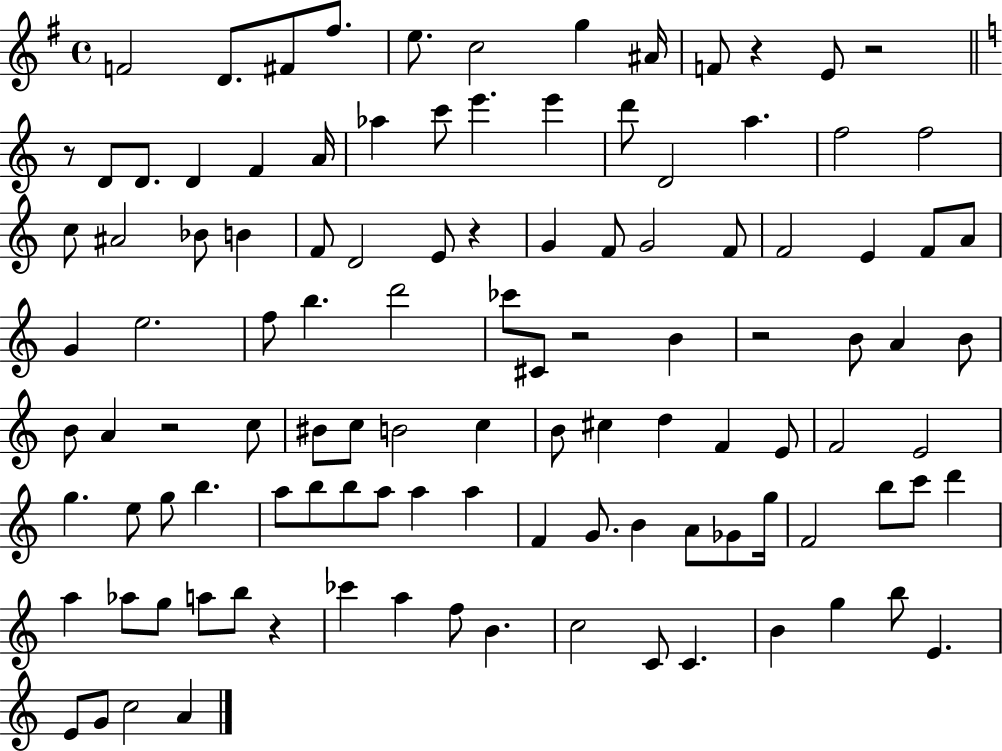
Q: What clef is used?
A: treble